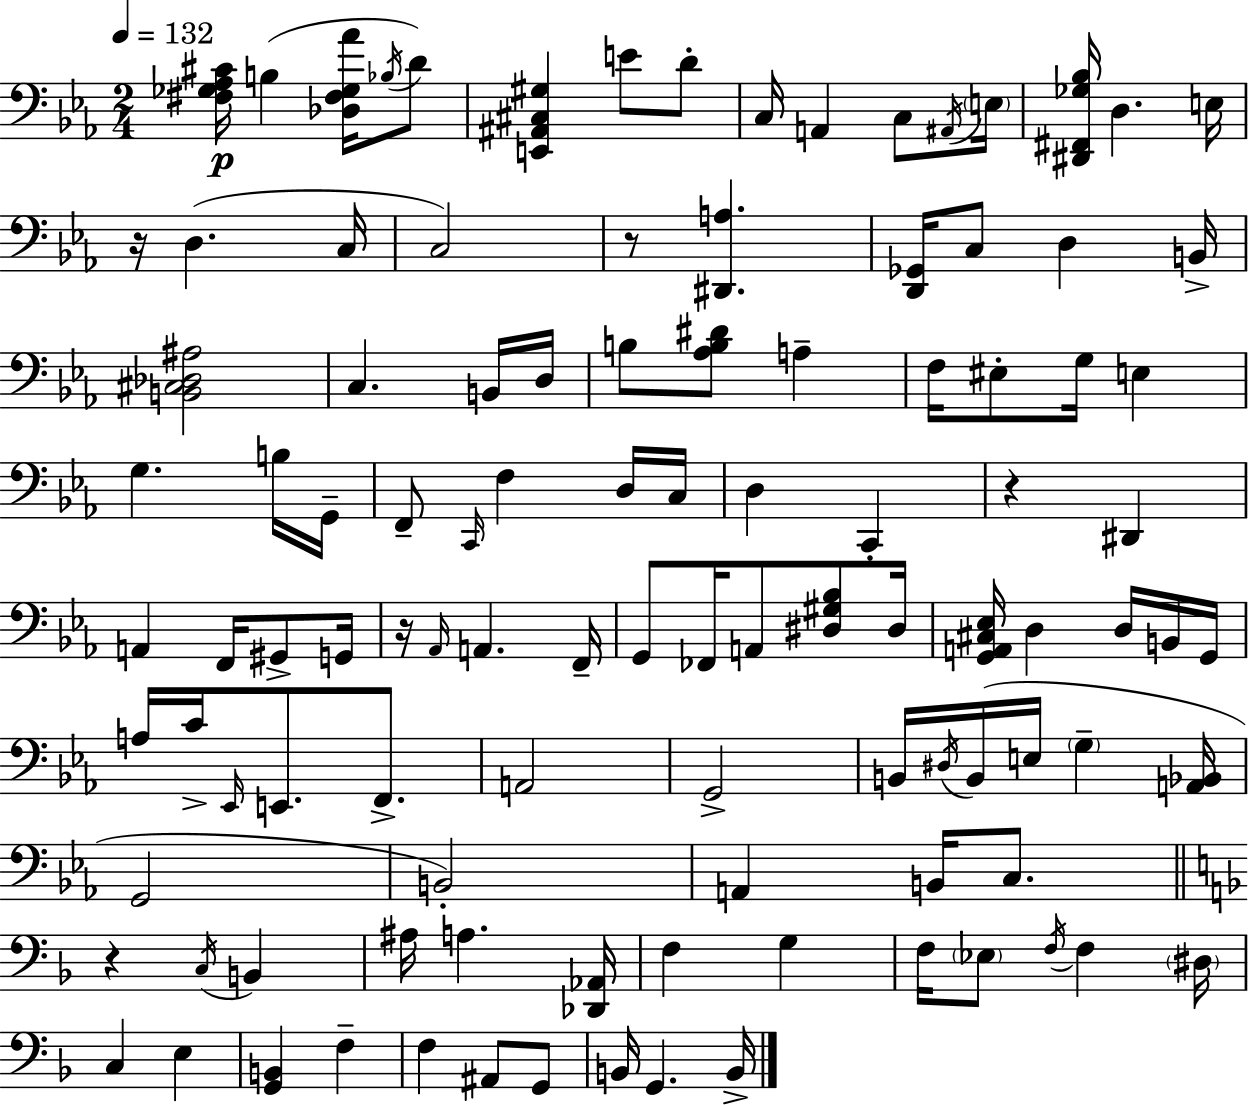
[F#3,Gb3,Ab3,C#4]/s B3/q [Db3,F#3,Gb3,Ab4]/s {Bb3/s} D4/e [E2,A#2,C#3,G#3]/q E4/e D4/e C3/s A2/q C3/e {A#2/s} E3/s [D#2,F#2,Gb3,Bb3]/s D3/q. E3/s R/s D3/q. C3/s C3/h R/e [D#2,A3]/q. [D2,Gb2]/s C3/e D3/q B2/s [B2,C#3,Db3,A#3]/h C3/q. B2/s D3/s B3/e [Ab3,B3,D#4]/e A3/q F3/s E#3/e G3/s E3/q G3/q. B3/s G2/s F2/e {C2/s} F3/q D3/s C3/s D3/q C2/q R/q D#2/q A2/q F2/s G#2/e G2/s R/s {Ab2/s} A2/q. F2/s G2/e Fb2/s A2/e [D#3,G#3,Bb3]/e D#3/s [G2,A2,C#3,Eb3]/s D3/q D3/s B2/s G2/s A3/s C4/s {Eb2/s} E2/e. F2/e. A2/h G2/h B2/s {D#3/s} B2/s E3/s G3/q [A2,Bb2]/s G2/h B2/h A2/q B2/s C3/e. R/q {C3/s} B2/q A#3/s A3/q. [Db2,Ab2]/s F3/q G3/q F3/s Eb3/e {F3/s} F3/q D#3/s C3/q E3/q [G2,B2]/q F3/q F3/q A#2/e G2/e B2/s G2/q. B2/s